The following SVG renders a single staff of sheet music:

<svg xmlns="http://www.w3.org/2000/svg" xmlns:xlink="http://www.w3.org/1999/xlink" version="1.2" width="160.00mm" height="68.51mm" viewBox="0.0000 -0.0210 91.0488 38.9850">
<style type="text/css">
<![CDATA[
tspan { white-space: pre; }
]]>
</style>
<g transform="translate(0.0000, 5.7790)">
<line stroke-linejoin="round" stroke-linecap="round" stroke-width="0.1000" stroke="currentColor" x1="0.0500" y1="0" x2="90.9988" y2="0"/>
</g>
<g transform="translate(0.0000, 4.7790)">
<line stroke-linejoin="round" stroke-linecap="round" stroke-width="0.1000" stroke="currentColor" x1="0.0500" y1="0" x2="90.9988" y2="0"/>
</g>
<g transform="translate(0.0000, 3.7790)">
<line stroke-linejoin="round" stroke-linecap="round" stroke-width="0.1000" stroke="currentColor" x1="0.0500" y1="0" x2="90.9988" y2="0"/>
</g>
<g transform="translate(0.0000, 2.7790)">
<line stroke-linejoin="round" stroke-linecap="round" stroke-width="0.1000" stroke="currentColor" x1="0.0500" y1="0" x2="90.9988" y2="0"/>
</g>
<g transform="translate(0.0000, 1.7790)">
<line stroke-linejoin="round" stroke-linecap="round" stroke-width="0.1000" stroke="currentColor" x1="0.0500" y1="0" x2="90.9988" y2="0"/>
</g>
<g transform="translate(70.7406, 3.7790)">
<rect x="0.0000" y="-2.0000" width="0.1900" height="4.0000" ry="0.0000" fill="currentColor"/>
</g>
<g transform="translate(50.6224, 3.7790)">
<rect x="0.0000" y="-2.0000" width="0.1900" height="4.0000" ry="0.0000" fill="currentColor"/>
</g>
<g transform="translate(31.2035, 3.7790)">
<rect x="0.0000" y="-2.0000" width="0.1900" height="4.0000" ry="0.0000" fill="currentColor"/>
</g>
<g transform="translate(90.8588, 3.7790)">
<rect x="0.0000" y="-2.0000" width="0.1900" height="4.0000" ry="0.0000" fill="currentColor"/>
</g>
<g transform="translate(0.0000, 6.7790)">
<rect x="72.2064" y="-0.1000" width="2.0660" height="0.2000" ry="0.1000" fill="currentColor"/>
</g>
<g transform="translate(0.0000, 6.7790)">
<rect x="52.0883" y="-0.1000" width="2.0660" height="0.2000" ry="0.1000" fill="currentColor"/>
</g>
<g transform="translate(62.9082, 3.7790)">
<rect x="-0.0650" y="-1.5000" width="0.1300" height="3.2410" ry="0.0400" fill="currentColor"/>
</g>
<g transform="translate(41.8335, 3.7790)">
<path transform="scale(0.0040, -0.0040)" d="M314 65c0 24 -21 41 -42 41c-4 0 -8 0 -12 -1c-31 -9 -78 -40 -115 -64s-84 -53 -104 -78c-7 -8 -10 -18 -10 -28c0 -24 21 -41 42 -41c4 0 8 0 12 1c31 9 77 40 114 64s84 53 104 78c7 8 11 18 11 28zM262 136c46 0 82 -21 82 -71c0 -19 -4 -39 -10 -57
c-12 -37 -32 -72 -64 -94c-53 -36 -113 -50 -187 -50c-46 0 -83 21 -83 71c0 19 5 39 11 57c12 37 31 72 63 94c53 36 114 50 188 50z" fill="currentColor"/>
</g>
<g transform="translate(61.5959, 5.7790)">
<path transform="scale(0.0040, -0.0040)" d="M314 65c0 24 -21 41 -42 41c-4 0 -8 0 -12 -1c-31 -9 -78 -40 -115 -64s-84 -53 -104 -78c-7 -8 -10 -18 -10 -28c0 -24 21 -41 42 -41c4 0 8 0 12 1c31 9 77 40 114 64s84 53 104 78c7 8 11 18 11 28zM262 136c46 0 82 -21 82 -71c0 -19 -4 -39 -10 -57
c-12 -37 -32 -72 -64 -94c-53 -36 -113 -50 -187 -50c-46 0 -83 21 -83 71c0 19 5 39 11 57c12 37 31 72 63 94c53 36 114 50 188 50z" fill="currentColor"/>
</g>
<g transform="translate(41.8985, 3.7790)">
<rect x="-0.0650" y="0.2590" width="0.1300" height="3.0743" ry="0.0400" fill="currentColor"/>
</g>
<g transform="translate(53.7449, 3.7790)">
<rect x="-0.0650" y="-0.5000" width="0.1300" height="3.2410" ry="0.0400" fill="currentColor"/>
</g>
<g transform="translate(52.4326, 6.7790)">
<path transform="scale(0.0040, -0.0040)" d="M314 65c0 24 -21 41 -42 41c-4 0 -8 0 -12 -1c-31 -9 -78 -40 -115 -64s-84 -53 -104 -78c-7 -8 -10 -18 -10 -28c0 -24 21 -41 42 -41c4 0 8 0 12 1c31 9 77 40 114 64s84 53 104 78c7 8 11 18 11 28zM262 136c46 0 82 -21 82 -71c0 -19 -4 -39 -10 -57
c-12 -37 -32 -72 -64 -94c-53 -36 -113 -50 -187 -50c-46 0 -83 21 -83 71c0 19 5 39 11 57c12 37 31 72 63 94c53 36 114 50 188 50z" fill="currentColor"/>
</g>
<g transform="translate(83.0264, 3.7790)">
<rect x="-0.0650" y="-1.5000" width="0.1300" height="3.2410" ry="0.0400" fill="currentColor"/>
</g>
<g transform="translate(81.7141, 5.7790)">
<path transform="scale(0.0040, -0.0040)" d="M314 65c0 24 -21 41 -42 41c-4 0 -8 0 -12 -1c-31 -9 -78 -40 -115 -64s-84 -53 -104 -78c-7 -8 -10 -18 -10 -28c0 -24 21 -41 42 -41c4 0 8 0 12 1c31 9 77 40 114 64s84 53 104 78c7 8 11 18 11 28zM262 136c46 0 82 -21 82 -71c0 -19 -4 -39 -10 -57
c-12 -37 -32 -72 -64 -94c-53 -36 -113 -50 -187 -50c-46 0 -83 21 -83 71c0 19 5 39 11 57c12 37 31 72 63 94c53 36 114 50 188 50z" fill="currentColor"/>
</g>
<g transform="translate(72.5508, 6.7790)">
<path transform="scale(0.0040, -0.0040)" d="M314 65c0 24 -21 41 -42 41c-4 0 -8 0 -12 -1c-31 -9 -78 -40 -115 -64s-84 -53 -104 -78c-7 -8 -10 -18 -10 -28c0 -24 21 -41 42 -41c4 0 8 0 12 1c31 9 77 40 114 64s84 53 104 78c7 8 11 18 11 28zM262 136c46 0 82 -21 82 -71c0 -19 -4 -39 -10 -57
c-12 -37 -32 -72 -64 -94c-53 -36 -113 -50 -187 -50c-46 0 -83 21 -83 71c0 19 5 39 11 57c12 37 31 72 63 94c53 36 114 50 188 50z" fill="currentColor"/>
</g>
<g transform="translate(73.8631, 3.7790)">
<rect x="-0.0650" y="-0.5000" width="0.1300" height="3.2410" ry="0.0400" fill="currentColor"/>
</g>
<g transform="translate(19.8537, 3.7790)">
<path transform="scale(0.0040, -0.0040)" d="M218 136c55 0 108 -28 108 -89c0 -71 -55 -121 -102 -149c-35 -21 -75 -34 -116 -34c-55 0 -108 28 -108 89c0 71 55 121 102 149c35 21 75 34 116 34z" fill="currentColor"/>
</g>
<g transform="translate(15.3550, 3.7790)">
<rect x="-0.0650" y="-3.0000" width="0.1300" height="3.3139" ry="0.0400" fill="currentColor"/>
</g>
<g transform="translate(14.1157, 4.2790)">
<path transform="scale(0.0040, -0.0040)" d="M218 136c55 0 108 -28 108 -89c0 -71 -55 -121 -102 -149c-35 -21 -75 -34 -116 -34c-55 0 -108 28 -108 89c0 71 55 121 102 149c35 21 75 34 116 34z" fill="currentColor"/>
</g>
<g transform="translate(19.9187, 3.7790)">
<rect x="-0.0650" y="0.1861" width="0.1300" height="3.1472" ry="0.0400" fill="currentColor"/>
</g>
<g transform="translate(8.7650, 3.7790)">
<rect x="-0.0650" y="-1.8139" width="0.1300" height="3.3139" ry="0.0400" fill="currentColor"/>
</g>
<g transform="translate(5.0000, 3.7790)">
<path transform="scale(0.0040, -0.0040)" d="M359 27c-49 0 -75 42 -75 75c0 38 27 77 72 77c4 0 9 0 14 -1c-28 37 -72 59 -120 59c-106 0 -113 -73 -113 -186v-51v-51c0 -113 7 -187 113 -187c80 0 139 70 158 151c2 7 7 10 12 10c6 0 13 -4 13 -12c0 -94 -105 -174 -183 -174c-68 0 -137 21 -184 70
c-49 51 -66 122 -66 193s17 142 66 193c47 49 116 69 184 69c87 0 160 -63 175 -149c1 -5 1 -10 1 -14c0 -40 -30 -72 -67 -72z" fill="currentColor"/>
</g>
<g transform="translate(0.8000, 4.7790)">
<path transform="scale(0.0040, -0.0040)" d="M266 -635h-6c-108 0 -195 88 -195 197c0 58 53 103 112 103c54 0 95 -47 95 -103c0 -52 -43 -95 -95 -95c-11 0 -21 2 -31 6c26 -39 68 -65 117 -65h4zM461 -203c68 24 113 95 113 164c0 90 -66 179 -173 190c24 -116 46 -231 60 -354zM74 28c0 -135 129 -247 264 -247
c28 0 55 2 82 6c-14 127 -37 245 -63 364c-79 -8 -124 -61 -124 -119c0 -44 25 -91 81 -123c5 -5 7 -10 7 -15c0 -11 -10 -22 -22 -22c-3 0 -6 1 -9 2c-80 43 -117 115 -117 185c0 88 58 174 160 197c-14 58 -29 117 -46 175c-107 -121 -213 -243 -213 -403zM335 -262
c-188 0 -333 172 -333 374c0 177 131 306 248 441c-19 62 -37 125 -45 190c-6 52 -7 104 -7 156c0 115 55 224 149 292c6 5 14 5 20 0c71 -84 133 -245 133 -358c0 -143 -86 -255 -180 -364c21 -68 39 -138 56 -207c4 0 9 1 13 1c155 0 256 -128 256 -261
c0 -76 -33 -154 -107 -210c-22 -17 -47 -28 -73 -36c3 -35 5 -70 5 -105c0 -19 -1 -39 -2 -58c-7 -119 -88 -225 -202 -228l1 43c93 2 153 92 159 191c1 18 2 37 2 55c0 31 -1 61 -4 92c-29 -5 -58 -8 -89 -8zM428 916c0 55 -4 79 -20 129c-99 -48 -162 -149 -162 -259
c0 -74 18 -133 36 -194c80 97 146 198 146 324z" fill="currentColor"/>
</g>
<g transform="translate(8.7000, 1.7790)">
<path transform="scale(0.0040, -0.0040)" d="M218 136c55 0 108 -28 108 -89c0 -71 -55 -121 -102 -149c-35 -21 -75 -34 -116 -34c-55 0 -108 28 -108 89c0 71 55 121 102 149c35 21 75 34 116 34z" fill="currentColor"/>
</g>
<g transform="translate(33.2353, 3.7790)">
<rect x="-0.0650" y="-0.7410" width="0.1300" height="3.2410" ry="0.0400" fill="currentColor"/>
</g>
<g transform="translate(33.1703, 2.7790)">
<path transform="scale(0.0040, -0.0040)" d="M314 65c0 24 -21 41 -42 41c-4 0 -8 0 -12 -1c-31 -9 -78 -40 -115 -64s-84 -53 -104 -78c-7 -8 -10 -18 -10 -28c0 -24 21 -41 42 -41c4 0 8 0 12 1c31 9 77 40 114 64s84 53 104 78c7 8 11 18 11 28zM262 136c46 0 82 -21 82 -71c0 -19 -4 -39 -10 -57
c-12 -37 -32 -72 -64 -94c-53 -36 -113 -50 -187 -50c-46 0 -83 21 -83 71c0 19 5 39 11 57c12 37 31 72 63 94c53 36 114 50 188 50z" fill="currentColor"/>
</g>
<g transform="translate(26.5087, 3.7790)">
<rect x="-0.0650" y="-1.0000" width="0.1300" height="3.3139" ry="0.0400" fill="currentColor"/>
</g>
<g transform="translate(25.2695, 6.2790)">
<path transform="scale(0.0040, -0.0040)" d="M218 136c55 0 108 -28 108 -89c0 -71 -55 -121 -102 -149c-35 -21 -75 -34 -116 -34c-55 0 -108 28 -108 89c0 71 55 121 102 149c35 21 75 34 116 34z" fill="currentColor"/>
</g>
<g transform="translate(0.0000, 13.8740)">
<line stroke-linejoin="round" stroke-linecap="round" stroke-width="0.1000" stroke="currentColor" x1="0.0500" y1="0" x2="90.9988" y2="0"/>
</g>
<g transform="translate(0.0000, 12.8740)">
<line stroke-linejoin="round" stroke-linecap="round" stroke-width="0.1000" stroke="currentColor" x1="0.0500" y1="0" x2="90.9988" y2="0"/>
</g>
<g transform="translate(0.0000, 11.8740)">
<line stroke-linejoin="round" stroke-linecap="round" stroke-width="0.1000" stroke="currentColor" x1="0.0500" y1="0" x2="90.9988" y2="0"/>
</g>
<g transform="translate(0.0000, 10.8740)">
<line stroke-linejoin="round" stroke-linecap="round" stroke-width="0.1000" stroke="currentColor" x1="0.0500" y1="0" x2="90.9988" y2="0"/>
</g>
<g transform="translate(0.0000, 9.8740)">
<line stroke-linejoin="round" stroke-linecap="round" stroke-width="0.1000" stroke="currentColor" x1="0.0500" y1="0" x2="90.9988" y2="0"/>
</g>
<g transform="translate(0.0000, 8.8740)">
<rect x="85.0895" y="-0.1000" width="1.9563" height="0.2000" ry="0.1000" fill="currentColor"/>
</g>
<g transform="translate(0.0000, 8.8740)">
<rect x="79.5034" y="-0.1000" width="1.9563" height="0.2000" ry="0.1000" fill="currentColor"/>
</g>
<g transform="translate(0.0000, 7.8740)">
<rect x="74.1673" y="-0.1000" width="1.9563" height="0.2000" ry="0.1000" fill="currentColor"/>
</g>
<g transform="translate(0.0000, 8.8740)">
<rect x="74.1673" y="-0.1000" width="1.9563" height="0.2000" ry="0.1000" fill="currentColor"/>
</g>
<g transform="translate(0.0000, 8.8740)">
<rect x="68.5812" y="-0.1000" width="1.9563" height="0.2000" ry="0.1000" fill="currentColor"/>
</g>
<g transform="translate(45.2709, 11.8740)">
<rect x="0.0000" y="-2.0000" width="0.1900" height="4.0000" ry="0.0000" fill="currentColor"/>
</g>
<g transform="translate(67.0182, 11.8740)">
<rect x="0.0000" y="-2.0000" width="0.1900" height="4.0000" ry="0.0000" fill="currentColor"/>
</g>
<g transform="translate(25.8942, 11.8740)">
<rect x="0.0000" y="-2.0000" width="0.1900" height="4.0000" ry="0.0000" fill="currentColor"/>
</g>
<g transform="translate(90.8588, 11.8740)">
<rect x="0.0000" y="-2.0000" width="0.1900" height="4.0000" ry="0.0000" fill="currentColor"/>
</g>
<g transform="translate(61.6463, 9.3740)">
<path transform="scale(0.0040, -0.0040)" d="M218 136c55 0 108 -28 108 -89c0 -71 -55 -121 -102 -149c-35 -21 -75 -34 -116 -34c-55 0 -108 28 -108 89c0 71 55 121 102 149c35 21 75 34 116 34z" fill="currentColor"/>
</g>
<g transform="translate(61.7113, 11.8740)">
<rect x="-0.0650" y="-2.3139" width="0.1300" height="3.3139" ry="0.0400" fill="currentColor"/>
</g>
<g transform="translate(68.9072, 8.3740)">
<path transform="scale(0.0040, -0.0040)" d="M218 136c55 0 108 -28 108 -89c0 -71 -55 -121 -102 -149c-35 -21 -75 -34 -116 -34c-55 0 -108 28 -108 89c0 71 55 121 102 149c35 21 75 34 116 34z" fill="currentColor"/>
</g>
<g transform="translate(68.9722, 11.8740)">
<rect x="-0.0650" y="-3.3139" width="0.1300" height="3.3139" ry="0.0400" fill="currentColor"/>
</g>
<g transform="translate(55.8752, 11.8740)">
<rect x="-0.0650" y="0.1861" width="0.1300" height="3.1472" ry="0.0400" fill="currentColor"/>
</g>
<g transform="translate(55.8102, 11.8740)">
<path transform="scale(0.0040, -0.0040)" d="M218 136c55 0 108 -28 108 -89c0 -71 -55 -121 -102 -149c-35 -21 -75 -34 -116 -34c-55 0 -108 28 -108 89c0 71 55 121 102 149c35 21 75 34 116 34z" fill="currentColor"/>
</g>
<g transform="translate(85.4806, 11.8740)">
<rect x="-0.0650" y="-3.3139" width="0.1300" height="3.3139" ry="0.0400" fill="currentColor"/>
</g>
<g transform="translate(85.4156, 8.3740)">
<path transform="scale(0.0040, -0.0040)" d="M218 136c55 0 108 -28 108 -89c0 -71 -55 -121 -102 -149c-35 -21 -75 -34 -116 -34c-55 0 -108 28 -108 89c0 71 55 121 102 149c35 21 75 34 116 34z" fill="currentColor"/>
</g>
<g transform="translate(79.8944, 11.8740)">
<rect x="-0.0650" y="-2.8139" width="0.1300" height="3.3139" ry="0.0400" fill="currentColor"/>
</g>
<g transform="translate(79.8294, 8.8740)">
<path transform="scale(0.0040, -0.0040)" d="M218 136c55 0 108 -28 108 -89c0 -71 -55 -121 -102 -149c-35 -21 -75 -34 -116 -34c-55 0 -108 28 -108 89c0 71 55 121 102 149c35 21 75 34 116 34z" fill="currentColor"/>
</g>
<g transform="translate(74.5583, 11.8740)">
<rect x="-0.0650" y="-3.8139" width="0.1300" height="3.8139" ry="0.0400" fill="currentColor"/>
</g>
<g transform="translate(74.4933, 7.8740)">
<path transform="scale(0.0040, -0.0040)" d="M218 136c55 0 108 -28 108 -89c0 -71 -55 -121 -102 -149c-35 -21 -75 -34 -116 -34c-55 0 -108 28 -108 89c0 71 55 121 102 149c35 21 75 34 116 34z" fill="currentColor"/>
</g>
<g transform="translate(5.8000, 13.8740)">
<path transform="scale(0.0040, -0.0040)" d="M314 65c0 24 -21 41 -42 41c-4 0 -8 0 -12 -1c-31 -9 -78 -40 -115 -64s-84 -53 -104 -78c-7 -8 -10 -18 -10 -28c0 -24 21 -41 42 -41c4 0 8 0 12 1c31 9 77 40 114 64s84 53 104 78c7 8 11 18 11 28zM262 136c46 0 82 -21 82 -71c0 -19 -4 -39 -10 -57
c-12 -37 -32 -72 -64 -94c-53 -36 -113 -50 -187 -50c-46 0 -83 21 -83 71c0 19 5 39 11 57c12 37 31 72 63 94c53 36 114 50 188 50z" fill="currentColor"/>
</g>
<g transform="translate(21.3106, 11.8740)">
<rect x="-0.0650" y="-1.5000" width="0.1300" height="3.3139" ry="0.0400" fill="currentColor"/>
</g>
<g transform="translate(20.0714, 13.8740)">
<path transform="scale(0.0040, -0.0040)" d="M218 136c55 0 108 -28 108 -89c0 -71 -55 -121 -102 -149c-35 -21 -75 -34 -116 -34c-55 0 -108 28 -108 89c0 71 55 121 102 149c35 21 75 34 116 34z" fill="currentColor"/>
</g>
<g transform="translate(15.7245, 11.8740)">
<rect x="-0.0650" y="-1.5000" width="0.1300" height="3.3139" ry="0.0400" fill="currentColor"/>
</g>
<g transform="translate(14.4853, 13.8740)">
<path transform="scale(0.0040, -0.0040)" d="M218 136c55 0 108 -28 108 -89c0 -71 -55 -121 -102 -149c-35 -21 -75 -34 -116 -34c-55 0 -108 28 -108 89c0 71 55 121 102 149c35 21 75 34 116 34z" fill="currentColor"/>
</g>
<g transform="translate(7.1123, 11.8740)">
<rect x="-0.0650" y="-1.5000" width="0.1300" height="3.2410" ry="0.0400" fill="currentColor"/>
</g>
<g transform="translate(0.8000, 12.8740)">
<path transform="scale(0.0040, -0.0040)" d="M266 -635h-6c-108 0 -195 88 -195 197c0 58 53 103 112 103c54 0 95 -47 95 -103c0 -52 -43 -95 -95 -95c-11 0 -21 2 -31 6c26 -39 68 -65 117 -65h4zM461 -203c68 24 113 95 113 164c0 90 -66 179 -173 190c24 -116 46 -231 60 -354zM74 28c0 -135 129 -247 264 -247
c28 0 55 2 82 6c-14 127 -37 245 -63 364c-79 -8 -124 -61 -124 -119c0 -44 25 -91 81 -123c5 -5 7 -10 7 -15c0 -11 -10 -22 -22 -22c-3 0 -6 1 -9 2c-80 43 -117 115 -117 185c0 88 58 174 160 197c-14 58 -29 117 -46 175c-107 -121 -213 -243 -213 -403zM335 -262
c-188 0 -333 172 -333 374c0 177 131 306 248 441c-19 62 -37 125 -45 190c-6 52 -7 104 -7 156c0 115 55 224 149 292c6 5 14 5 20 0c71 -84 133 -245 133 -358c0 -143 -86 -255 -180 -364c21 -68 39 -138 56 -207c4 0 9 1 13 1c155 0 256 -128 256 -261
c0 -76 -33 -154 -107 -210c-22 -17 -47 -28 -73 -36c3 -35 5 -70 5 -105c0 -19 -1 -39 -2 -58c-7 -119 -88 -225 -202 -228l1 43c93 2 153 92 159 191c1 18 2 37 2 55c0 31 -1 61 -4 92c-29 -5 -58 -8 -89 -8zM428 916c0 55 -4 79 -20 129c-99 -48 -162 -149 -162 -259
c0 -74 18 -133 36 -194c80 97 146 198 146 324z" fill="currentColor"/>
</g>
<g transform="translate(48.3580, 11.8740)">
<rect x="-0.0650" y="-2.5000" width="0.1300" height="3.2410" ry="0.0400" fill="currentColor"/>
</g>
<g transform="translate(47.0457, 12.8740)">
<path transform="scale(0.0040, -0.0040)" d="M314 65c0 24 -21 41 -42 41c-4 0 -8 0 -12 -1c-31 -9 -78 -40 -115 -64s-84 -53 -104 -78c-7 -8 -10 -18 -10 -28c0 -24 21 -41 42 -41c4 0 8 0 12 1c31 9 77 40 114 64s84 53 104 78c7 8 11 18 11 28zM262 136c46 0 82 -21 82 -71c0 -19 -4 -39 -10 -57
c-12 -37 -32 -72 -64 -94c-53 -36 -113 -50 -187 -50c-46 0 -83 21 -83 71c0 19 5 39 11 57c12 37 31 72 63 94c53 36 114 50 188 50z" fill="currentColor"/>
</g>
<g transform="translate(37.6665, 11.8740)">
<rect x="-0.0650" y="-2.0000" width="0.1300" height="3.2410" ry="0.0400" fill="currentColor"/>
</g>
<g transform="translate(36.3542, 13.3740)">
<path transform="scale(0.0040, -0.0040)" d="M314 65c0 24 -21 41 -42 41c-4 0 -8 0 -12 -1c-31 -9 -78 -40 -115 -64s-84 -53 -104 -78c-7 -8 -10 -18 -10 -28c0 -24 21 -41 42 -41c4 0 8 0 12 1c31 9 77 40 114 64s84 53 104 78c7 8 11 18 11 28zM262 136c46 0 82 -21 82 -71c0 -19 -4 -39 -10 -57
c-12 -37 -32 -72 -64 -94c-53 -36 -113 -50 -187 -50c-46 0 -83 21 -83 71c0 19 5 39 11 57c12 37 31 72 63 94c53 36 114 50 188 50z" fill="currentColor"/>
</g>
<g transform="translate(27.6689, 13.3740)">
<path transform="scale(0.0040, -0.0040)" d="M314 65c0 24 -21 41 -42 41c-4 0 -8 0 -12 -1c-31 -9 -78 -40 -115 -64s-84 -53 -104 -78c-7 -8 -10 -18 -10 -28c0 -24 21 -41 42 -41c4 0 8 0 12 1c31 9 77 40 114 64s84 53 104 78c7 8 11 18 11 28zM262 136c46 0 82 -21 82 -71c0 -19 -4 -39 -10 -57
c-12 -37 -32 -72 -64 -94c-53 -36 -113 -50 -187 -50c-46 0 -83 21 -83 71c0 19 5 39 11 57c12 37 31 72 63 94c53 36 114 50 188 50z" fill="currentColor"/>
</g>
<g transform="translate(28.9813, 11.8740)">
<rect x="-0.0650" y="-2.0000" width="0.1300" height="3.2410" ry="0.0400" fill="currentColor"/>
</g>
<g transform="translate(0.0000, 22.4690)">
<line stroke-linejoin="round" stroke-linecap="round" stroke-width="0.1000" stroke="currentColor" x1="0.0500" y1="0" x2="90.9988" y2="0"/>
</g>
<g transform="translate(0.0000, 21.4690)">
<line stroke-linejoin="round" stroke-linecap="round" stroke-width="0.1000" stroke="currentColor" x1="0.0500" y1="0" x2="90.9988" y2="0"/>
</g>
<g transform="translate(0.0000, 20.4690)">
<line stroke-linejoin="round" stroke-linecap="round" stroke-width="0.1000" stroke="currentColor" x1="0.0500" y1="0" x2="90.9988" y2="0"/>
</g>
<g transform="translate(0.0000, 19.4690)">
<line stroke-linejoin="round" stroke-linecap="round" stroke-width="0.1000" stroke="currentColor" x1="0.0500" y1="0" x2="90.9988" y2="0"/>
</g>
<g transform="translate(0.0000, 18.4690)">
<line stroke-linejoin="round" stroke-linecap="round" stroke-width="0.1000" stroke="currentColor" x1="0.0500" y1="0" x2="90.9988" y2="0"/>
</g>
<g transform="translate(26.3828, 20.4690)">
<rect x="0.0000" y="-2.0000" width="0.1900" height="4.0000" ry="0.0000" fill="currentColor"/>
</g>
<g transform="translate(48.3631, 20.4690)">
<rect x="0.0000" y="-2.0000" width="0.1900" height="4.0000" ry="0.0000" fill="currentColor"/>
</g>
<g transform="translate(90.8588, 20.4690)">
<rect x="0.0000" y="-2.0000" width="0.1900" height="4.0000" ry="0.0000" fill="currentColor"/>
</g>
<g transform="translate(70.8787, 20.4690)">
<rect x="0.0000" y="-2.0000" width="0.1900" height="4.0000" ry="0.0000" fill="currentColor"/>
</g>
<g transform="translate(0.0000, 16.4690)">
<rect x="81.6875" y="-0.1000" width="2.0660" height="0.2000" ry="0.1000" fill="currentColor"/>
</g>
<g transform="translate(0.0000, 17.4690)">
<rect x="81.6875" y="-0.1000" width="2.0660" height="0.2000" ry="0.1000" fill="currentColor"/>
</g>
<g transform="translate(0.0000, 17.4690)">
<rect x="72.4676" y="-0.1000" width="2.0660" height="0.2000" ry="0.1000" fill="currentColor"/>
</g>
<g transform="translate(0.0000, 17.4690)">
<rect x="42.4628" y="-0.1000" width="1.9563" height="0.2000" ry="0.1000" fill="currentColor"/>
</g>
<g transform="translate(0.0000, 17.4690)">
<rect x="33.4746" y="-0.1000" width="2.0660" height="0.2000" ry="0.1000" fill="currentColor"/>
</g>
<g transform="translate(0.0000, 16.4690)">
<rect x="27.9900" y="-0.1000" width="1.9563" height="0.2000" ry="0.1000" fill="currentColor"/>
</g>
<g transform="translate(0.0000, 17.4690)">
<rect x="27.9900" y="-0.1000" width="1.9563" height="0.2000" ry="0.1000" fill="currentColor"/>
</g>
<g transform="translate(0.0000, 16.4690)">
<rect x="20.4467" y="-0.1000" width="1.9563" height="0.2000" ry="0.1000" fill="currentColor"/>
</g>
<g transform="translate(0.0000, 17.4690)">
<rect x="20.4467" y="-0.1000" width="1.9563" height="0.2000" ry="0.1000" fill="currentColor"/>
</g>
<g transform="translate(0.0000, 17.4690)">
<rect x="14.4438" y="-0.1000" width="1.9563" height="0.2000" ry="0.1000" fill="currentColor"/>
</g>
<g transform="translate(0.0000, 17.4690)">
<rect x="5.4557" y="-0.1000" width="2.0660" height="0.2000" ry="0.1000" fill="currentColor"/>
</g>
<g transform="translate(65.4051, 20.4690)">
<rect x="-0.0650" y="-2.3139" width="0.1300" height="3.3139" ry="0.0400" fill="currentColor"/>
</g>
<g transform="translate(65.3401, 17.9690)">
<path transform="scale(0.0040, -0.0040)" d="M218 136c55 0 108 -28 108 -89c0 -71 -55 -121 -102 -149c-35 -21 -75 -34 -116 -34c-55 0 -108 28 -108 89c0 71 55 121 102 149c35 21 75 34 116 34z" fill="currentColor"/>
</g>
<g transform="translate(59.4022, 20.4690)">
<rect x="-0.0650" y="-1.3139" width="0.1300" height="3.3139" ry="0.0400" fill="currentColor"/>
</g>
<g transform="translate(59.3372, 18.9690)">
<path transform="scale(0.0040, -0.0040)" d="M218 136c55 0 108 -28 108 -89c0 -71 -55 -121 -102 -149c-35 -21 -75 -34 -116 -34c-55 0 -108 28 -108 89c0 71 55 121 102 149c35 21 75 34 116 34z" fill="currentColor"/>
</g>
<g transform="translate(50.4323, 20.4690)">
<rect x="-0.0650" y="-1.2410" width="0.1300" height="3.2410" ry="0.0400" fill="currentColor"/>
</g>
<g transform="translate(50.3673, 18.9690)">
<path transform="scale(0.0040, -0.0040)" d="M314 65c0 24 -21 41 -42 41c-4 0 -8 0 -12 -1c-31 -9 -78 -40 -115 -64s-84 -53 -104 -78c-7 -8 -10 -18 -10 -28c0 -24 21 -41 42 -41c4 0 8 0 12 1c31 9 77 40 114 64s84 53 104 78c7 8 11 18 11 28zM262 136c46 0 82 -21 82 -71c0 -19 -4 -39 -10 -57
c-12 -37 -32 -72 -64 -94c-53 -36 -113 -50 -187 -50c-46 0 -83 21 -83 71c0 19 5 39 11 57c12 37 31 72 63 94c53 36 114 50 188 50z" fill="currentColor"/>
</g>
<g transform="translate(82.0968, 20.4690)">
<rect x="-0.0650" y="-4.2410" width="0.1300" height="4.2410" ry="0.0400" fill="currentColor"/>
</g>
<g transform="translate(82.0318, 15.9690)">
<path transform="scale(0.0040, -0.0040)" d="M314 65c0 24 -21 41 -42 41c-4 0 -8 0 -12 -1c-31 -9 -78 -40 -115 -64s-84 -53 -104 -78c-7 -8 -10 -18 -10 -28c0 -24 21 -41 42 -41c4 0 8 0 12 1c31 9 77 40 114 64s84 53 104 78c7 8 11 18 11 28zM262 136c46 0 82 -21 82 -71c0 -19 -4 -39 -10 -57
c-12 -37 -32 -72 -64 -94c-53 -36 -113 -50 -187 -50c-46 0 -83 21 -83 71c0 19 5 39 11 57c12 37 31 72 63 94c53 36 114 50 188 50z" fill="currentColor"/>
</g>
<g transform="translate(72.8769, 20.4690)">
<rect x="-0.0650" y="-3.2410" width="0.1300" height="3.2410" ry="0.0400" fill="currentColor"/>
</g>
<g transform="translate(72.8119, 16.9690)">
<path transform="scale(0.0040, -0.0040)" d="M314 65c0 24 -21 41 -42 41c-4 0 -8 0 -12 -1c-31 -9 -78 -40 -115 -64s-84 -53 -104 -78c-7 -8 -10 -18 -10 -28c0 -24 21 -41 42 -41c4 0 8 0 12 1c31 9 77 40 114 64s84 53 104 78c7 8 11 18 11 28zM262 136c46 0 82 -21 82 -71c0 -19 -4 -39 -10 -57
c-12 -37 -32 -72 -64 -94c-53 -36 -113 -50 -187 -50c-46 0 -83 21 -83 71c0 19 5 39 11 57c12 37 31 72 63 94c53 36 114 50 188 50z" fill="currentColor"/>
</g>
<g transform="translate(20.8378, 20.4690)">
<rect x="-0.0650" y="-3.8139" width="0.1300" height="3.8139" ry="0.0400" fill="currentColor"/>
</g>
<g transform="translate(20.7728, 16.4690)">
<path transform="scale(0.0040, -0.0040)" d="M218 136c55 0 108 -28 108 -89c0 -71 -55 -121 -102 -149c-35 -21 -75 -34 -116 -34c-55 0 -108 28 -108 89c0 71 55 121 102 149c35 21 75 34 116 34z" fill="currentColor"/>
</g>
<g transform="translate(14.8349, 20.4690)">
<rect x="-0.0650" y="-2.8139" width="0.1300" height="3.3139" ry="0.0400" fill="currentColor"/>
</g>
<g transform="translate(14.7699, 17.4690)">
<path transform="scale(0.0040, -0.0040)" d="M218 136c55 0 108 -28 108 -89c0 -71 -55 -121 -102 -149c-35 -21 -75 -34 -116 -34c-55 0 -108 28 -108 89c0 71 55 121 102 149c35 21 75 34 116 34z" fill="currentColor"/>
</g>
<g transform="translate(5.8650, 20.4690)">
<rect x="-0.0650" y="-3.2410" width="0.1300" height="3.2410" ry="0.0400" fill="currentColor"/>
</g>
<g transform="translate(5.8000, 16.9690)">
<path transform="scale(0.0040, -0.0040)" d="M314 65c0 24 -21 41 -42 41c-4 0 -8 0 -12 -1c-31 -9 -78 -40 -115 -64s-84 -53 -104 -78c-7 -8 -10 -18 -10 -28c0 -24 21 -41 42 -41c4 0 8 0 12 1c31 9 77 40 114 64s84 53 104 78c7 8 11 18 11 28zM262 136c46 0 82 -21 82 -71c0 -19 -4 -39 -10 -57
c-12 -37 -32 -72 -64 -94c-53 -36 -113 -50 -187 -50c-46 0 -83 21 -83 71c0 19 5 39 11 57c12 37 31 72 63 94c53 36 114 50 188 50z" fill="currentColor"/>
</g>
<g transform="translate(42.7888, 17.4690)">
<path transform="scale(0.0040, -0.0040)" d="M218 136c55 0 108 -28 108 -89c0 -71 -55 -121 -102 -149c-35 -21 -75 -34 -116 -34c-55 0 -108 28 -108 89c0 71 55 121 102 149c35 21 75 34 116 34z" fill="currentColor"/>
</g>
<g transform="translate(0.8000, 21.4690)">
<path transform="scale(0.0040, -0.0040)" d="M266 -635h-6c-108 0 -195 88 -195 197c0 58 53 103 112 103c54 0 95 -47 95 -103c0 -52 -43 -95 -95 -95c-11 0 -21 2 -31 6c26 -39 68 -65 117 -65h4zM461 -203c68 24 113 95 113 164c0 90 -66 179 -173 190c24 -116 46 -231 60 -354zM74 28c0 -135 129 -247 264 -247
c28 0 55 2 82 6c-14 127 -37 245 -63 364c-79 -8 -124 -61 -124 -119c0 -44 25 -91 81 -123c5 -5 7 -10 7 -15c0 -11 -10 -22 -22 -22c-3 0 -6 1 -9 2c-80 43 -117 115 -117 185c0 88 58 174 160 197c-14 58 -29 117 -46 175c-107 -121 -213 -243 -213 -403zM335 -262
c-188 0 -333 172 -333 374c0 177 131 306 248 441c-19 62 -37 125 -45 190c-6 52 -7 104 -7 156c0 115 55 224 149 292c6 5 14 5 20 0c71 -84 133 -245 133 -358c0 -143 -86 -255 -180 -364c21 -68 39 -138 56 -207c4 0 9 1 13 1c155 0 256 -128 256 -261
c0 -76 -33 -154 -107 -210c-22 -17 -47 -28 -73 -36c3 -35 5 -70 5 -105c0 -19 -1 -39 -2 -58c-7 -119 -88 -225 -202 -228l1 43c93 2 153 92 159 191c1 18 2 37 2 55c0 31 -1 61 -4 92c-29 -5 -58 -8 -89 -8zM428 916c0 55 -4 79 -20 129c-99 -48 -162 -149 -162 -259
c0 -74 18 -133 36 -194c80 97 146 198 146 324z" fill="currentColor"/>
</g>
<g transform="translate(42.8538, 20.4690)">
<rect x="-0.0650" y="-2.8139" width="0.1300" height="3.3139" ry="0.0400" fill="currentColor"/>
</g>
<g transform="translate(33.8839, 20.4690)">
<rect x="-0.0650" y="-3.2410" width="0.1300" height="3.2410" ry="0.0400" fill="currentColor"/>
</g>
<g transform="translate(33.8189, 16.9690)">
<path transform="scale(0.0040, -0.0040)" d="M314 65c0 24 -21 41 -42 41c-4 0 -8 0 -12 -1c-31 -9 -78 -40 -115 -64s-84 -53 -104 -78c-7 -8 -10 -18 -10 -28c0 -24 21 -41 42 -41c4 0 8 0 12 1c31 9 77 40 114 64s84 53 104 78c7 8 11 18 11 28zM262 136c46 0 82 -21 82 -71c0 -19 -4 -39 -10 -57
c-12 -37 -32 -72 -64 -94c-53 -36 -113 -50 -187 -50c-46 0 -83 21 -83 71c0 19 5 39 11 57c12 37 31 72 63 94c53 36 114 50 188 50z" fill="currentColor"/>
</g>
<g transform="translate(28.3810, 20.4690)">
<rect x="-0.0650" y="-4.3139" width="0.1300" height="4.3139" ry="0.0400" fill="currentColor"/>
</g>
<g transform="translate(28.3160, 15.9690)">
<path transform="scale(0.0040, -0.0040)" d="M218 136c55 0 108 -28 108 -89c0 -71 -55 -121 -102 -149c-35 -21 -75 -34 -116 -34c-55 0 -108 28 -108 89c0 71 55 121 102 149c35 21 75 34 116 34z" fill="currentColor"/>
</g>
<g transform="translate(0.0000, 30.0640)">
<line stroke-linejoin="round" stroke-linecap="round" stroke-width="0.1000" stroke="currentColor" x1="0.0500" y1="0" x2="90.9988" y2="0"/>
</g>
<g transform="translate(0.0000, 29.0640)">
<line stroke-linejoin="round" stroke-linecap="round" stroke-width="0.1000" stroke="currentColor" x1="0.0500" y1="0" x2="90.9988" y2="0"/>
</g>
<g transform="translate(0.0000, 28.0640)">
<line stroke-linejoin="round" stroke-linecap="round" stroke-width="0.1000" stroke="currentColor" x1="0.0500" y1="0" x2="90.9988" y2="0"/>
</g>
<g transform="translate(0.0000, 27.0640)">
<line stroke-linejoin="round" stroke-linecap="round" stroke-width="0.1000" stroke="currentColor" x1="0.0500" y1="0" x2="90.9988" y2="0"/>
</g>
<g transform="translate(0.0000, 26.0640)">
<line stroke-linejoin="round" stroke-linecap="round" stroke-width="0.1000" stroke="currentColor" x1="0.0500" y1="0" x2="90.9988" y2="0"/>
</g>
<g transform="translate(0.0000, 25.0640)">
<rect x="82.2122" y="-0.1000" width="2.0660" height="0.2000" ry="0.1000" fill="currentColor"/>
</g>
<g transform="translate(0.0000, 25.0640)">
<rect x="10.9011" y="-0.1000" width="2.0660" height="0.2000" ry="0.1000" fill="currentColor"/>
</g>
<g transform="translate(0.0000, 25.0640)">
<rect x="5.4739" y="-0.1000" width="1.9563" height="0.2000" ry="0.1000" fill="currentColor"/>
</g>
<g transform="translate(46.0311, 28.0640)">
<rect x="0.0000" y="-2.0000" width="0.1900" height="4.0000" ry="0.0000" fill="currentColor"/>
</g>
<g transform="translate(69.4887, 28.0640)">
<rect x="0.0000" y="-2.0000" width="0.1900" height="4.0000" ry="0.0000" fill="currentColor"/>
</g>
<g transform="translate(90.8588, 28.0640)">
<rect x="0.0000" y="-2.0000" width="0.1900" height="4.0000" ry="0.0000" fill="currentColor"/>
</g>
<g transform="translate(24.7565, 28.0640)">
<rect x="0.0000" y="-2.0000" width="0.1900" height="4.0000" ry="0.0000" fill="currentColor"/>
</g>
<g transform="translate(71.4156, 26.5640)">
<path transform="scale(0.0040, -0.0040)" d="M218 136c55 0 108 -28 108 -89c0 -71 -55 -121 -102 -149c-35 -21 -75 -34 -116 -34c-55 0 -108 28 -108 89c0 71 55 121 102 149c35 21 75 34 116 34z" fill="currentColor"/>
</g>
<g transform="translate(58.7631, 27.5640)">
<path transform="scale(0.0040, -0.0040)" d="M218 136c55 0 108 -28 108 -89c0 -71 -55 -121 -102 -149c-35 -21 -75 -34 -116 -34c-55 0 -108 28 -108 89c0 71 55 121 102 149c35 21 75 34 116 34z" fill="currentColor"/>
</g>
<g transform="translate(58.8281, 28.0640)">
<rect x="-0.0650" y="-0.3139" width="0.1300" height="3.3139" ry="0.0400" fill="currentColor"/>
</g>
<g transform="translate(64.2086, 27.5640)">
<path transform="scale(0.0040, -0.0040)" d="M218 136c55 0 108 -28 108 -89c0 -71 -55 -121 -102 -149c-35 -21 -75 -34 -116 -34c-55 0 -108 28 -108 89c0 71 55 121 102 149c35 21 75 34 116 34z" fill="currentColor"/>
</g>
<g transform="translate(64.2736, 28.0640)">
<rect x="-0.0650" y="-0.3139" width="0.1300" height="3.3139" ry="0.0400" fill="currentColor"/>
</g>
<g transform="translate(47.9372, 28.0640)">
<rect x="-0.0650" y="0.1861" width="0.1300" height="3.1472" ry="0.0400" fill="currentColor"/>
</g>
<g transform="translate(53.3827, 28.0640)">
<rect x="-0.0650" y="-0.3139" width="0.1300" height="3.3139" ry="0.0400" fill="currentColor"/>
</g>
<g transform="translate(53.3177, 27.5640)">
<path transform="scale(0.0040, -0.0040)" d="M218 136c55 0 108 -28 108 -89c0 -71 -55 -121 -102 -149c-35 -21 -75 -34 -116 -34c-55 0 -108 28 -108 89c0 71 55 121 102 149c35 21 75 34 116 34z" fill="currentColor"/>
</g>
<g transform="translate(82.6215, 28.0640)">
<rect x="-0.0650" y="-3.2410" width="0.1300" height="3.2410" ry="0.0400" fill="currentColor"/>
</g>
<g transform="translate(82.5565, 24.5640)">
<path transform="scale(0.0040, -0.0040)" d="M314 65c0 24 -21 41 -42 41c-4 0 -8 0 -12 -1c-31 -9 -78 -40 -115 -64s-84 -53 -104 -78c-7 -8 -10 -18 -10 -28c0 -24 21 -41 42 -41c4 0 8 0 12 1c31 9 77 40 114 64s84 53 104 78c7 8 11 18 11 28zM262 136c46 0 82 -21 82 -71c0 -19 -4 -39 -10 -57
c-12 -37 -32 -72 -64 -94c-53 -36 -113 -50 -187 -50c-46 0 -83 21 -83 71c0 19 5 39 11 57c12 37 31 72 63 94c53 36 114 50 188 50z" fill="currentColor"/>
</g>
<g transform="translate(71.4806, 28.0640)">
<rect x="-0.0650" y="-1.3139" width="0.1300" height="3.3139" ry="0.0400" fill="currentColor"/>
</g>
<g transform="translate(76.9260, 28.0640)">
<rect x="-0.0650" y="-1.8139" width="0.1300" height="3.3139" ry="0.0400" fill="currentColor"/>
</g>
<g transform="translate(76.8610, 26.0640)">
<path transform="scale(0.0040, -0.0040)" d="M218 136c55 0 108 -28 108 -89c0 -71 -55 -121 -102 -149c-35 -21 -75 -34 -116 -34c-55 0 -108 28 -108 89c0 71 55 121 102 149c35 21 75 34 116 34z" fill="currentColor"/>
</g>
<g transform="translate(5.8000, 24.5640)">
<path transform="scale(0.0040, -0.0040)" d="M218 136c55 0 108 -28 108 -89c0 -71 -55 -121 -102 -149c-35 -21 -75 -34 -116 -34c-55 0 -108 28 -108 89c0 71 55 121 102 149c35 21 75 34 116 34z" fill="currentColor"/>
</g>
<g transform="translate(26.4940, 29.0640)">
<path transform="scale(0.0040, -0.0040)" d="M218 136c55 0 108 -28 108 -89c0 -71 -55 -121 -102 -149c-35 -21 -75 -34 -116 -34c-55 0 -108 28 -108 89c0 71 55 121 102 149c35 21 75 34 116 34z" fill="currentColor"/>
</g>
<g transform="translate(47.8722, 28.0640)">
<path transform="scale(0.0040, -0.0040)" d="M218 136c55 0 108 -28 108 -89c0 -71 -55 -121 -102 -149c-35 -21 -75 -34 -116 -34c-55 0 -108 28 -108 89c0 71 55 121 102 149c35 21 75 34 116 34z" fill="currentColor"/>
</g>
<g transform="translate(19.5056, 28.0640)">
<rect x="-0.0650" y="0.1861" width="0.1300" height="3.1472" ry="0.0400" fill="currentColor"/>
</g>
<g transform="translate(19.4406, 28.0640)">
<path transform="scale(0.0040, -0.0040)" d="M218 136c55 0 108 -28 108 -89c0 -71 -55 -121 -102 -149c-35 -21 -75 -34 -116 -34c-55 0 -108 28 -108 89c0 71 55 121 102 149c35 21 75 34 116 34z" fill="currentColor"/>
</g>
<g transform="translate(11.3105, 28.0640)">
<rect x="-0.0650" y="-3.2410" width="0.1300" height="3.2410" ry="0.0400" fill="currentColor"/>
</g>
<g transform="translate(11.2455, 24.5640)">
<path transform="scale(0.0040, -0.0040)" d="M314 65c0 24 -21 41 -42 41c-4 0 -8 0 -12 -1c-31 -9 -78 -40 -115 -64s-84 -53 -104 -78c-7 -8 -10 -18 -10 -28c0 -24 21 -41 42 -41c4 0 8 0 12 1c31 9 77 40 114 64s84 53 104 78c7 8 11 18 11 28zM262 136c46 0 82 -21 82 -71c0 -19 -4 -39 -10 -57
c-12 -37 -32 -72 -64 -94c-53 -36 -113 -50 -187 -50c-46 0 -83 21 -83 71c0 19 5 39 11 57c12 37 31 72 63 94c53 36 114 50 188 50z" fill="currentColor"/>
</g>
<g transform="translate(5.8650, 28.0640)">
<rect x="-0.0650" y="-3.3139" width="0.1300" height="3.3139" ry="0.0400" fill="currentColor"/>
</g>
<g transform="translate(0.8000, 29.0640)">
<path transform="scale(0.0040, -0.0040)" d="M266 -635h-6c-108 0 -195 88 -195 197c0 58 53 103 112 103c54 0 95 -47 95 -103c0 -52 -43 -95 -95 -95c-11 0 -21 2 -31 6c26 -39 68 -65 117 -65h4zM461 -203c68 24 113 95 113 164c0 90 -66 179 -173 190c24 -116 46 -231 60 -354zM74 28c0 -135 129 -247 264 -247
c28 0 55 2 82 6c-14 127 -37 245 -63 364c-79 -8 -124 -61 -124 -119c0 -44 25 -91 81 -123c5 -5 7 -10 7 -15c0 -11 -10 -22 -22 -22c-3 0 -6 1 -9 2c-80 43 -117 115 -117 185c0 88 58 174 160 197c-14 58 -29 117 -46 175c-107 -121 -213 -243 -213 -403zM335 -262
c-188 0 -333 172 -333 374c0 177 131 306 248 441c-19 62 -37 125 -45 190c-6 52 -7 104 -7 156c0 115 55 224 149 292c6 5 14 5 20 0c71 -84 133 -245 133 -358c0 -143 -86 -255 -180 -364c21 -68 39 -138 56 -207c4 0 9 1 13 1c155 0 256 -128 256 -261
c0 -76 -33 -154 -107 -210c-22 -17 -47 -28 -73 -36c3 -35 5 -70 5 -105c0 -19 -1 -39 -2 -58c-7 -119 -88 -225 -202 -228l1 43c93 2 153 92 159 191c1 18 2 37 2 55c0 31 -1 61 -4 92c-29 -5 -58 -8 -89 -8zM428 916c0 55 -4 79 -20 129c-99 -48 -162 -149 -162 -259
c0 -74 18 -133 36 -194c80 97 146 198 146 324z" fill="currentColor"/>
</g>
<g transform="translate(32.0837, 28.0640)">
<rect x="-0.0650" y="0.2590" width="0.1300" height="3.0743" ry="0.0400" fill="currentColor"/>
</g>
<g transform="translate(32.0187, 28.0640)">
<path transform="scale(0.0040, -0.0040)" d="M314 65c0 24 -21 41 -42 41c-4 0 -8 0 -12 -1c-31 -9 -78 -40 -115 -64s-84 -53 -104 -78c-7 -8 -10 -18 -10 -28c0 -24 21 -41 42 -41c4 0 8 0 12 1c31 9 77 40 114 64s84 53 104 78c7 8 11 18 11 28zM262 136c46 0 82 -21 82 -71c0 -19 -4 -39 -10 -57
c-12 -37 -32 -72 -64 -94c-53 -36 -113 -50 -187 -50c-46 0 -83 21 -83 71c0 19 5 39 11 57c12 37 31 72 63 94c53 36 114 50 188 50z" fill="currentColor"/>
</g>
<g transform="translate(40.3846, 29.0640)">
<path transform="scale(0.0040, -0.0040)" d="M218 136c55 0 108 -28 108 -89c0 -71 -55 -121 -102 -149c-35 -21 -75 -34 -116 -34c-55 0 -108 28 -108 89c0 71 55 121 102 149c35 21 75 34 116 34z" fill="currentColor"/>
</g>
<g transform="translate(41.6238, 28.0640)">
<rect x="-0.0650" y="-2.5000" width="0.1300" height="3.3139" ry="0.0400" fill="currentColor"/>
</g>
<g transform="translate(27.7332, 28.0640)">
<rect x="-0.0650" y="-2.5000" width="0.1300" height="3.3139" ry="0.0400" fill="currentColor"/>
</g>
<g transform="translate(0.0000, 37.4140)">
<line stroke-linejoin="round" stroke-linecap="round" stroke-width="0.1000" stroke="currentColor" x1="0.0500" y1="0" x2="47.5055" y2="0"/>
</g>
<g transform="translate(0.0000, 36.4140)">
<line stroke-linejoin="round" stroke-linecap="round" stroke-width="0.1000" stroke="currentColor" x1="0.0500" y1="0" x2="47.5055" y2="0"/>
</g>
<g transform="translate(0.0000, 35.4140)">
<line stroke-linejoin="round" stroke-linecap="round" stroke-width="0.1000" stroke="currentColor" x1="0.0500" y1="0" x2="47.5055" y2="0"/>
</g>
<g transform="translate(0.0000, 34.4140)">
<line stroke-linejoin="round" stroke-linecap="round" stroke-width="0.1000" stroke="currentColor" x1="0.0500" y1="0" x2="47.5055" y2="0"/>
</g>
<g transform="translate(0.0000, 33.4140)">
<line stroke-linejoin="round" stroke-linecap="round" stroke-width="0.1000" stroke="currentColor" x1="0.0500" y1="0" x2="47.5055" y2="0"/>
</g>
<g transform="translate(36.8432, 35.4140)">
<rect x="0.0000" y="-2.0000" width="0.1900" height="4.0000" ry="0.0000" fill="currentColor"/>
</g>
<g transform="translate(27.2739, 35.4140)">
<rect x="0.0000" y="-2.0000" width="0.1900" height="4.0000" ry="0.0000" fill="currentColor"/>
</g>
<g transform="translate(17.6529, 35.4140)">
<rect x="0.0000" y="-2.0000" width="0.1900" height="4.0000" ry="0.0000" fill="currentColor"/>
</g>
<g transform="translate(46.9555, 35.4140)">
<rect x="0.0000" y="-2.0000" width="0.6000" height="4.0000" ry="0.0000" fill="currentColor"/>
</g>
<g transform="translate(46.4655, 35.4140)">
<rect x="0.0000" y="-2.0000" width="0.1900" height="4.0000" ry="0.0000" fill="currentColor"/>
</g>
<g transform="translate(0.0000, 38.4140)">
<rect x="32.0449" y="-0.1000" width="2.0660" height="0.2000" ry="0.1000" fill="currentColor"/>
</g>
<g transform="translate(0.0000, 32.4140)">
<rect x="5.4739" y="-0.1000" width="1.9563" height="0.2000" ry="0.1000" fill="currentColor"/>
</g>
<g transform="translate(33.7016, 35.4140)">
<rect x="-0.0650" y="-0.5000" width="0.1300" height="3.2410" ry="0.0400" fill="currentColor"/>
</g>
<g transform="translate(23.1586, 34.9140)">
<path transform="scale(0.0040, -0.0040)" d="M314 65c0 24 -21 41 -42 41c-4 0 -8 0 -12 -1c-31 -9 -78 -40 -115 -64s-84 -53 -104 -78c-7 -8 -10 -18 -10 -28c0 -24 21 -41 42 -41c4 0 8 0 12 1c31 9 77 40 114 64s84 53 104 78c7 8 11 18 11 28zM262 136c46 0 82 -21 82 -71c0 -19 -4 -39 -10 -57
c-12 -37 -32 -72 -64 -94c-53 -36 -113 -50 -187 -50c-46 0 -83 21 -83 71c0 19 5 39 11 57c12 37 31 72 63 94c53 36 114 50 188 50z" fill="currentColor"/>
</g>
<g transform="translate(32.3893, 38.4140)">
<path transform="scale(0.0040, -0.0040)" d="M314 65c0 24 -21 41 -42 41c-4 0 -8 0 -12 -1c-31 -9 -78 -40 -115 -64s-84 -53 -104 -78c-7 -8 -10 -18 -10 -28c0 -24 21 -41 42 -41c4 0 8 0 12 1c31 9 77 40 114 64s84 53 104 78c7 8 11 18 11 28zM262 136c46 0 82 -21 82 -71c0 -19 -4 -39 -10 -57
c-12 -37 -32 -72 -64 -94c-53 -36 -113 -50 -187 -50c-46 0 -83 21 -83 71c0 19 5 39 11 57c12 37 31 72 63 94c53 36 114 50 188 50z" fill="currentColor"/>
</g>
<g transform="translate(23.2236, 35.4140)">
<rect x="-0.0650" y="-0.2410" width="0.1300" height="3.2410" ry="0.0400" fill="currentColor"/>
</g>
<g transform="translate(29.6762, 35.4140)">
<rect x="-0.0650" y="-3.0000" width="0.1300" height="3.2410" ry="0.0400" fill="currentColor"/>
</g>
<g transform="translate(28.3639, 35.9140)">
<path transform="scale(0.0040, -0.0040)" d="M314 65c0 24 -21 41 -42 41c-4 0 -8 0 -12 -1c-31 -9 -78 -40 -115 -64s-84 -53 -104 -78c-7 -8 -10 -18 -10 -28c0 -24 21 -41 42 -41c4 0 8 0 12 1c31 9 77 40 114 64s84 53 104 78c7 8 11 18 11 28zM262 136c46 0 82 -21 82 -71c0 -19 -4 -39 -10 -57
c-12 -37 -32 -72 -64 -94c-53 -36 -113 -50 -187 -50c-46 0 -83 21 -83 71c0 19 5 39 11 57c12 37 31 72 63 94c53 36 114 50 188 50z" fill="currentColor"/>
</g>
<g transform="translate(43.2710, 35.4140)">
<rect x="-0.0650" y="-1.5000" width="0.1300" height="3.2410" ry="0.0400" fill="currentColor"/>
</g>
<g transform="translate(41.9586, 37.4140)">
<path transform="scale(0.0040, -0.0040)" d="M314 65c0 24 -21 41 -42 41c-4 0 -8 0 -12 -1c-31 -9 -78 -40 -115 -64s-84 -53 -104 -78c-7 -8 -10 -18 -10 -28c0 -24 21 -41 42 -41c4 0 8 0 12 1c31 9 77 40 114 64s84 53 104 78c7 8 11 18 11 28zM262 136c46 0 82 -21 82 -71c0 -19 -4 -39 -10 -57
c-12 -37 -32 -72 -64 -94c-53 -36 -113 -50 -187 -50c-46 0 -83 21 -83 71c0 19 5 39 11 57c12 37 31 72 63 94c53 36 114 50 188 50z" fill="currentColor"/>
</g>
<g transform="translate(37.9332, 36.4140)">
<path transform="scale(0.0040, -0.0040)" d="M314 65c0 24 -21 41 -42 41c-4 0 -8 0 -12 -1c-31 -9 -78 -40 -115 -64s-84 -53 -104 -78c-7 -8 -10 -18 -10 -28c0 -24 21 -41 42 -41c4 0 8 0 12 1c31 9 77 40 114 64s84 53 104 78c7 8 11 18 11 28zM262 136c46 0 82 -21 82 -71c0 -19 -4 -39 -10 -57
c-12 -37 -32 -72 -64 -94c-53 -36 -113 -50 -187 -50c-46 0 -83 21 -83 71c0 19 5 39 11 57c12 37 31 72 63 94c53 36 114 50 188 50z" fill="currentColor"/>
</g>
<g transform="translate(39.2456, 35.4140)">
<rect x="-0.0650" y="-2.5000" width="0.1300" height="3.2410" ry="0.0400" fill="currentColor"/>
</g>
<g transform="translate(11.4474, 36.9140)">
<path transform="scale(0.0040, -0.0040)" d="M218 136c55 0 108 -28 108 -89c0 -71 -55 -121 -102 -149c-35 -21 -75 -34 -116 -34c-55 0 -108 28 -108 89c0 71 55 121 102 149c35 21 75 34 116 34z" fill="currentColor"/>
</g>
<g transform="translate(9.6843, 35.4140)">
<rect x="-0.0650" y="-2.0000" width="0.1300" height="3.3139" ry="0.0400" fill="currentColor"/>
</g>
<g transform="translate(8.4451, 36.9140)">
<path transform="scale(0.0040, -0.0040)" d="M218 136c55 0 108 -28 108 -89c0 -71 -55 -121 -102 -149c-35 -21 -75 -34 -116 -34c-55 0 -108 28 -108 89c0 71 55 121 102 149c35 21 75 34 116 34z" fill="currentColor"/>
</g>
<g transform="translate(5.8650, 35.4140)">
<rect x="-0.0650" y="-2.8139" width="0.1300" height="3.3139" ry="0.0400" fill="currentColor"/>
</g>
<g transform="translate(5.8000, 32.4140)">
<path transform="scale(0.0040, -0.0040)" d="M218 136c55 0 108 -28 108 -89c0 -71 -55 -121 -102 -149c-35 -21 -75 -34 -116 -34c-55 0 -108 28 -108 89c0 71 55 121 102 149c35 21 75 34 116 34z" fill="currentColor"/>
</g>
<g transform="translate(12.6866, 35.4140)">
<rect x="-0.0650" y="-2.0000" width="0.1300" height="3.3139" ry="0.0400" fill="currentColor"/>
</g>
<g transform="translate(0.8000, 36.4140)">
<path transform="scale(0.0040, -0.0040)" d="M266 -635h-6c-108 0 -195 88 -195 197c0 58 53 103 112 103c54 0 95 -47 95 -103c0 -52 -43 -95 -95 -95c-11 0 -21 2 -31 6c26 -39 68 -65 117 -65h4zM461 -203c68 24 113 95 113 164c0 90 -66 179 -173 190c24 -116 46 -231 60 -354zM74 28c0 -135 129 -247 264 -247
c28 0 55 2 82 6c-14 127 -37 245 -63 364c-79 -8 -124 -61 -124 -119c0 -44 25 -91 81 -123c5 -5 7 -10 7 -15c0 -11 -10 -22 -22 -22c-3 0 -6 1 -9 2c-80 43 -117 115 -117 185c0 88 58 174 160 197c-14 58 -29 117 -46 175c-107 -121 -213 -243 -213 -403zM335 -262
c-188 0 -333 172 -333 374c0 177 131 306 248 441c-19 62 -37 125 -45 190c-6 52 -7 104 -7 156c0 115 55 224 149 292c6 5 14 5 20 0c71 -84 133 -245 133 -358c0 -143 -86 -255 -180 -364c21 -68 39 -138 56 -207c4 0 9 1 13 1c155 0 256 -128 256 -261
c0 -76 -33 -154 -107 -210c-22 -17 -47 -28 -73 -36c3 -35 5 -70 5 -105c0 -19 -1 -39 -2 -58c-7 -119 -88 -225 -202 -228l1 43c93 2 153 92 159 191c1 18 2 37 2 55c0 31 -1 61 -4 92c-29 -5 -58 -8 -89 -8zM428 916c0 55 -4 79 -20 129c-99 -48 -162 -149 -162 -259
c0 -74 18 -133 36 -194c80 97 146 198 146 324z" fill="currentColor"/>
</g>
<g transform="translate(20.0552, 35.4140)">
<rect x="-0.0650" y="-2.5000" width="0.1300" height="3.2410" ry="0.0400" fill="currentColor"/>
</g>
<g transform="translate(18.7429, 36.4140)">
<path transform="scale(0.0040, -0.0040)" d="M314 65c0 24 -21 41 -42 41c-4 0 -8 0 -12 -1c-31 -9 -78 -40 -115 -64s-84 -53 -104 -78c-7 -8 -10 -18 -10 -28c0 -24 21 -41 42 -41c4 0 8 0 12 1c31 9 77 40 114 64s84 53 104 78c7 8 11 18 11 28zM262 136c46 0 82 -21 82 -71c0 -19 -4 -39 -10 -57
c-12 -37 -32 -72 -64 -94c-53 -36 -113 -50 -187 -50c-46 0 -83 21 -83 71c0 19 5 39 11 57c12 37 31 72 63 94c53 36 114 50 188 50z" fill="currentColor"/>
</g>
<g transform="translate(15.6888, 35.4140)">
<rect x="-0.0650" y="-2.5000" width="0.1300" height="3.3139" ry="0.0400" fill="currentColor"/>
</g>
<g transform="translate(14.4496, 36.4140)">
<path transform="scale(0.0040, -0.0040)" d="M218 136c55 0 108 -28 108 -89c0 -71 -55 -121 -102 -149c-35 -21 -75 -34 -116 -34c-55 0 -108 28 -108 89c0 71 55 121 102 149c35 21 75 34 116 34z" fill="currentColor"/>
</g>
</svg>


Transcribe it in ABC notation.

X:1
T:
M:C
L:1/8
K:C
f2 A2 B2 D2 | d4 B4 | C4 E4 | C4 E4 |
E4 E2 E2 | F4 F4 | G4 B2 g2 | b2 c'2 a2 b2 |
b4 a2 c'2 | d'2 b4 a2 | e4 e2 g2 | b4 d'4 |
b2 b4 B2 | G2 B4 G2 | B2 c2 c2 c2 | e2 f2 b4 |
a2 F2 F2 G2 | G4 c4 | A4 C4 | G4 E4 |]